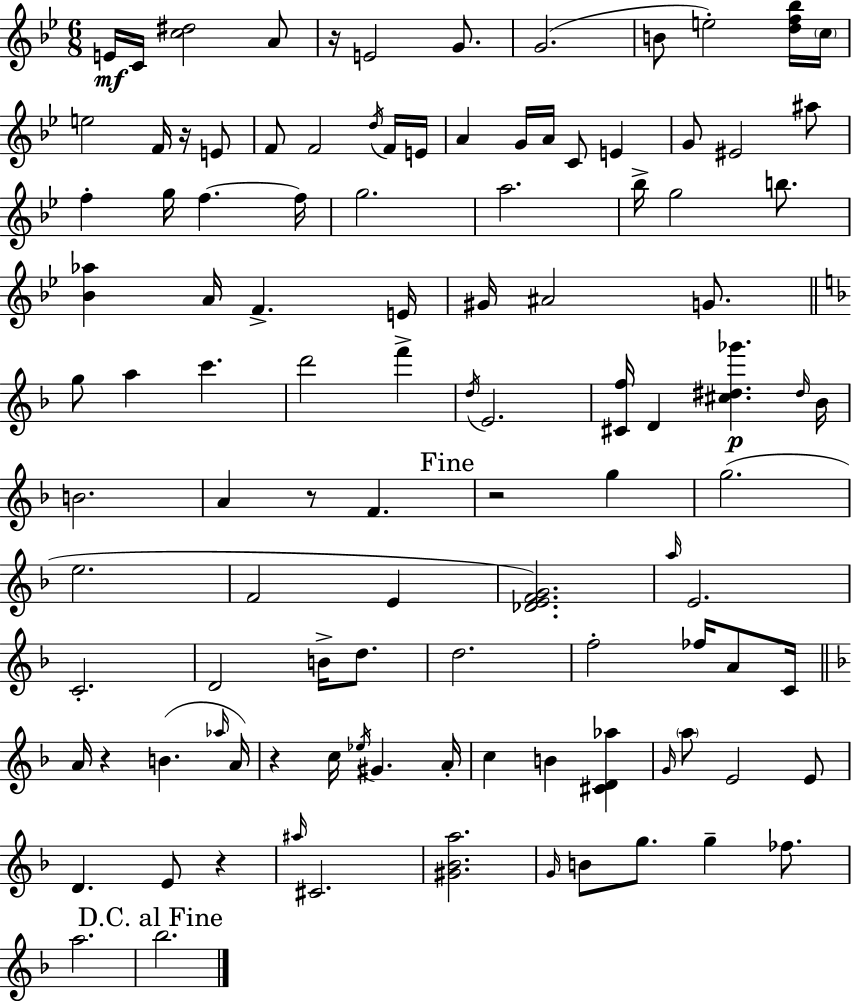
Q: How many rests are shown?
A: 7